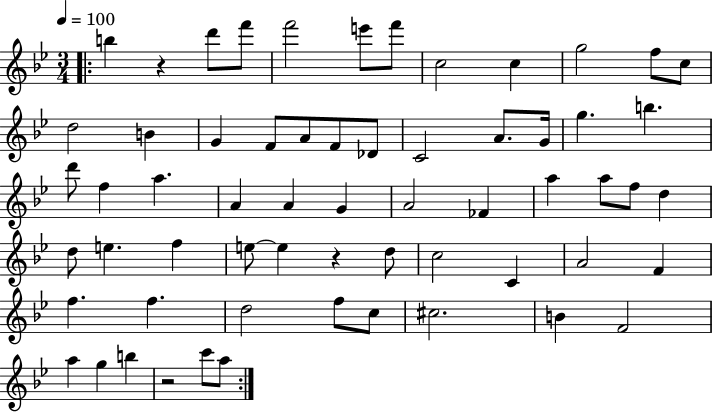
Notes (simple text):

B5/q R/q D6/e F6/e F6/h E6/e F6/e C5/h C5/q G5/h F5/e C5/e D5/h B4/q G4/q F4/e A4/e F4/e Db4/e C4/h A4/e. G4/s G5/q. B5/q. D6/e F5/q A5/q. A4/q A4/q G4/q A4/h Fb4/q A5/q A5/e F5/e D5/q D5/e E5/q. F5/q E5/e E5/q R/q D5/e C5/h C4/q A4/h F4/q F5/q. F5/q. D5/h F5/e C5/e C#5/h. B4/q F4/h A5/q G5/q B5/q R/h C6/e A5/e